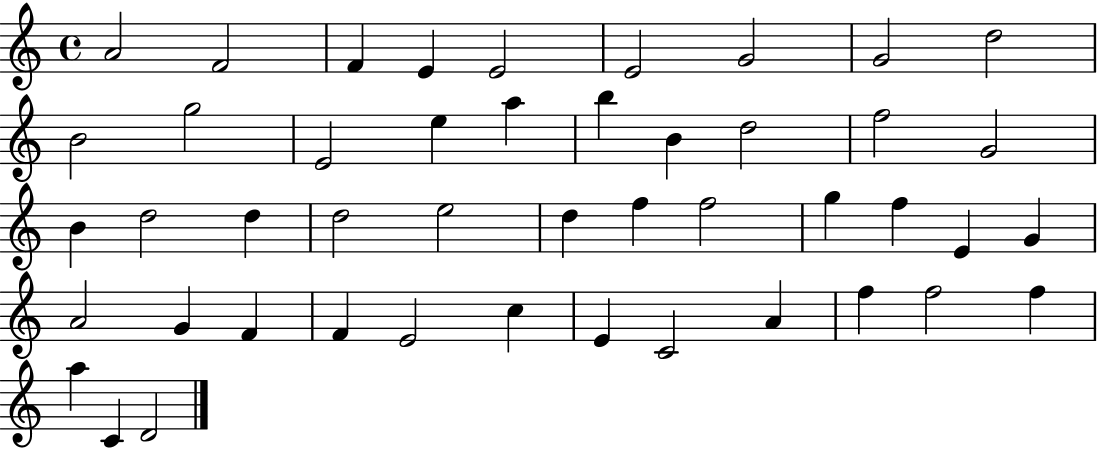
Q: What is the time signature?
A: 4/4